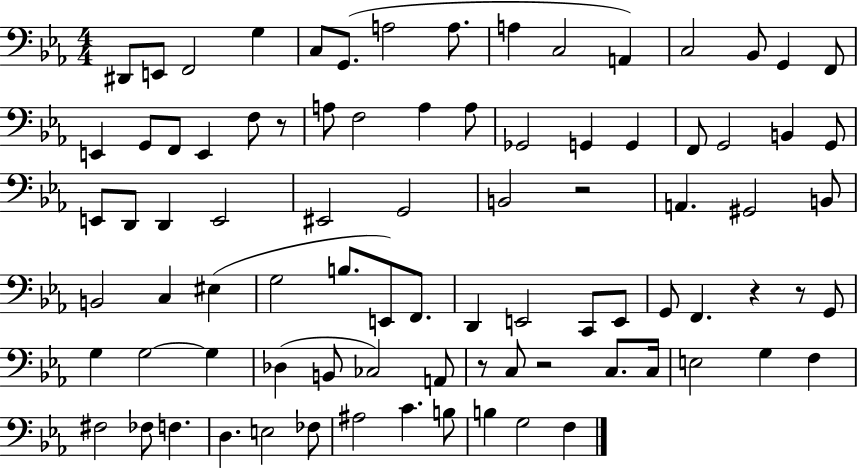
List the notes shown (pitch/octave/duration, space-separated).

D#2/e E2/e F2/h G3/q C3/e G2/e. A3/h A3/e. A3/q C3/h A2/q C3/h Bb2/e G2/q F2/e E2/q G2/e F2/e E2/q F3/e R/e A3/e F3/h A3/q A3/e Gb2/h G2/q G2/q F2/e G2/h B2/q G2/e E2/e D2/e D2/q E2/h E#2/h G2/h B2/h R/h A2/q. G#2/h B2/e B2/h C3/q E#3/q G3/h B3/e. E2/e F2/e. D2/q E2/h C2/e E2/e G2/e F2/q. R/q R/e G2/e G3/q G3/h G3/q Db3/q B2/e Cb3/h A2/e R/e C3/e R/h C3/e. C3/s E3/h G3/q F3/q F#3/h Fb3/e F3/q. D3/q. E3/h Fb3/e A#3/h C4/q. B3/e B3/q G3/h F3/q